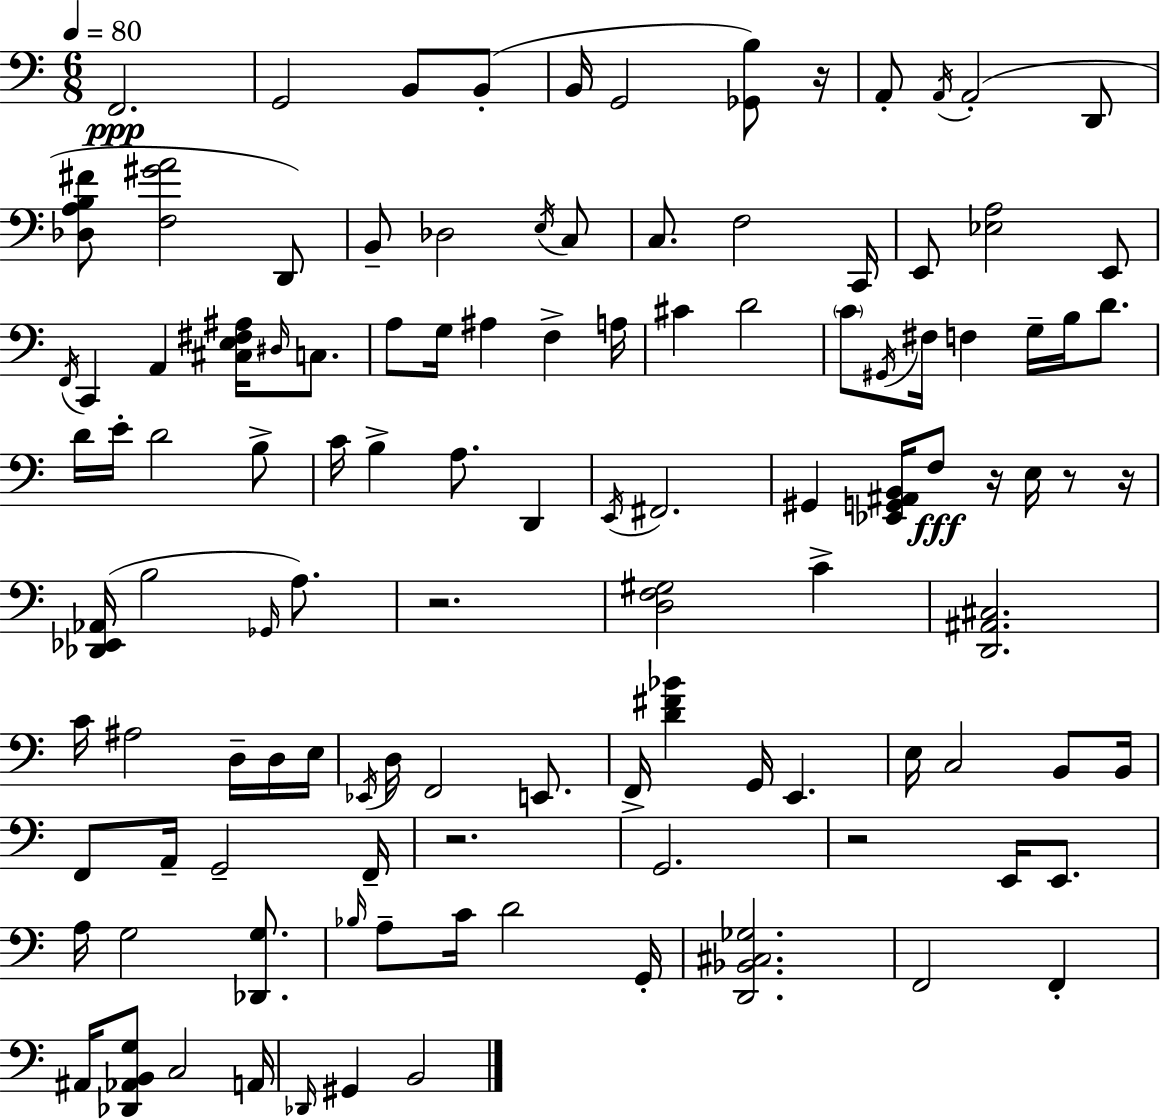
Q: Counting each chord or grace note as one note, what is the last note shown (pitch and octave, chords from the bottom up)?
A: B2